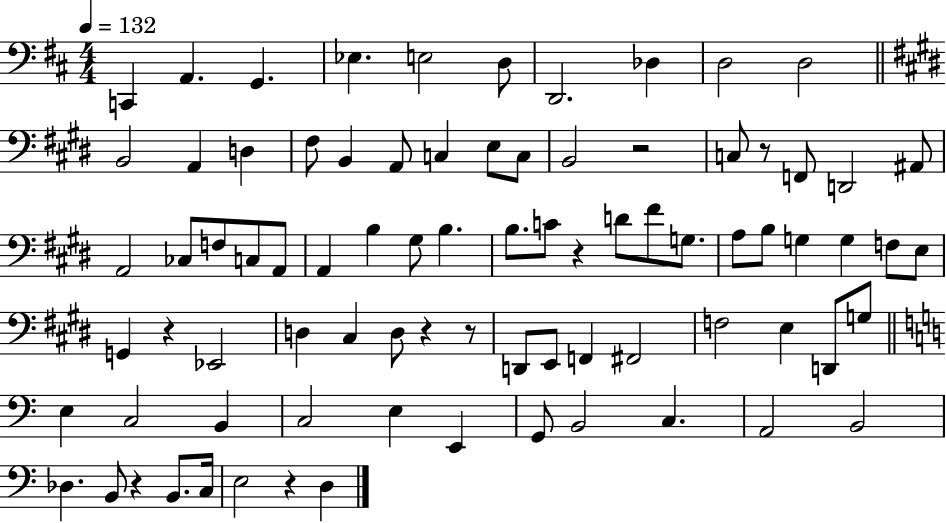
{
  \clef bass
  \numericTimeSignature
  \time 4/4
  \key d \major
  \tempo 4 = 132
  c,4 a,4. g,4. | ees4. e2 d8 | d,2. des4 | d2 d2 | \break \bar "||" \break \key e \major b,2 a,4 d4 | fis8 b,4 a,8 c4 e8 c8 | b,2 r2 | c8 r8 f,8 d,2 ais,8 | \break a,2 ces8 f8 c8 a,8 | a,4 b4 gis8 b4. | b8. c'8 r4 d'8 fis'8 g8. | a8 b8 g4 g4 f8 e8 | \break g,4 r4 ees,2 | d4 cis4 d8 r4 r8 | d,8 e,8 f,4 fis,2 | f2 e4 d,8 g8 | \break \bar "||" \break \key a \minor e4 c2 b,4 | c2 e4 e,4 | g,8 b,2 c4. | a,2 b,2 | \break des4. b,8 r4 b,8. c16 | e2 r4 d4 | \bar "|."
}